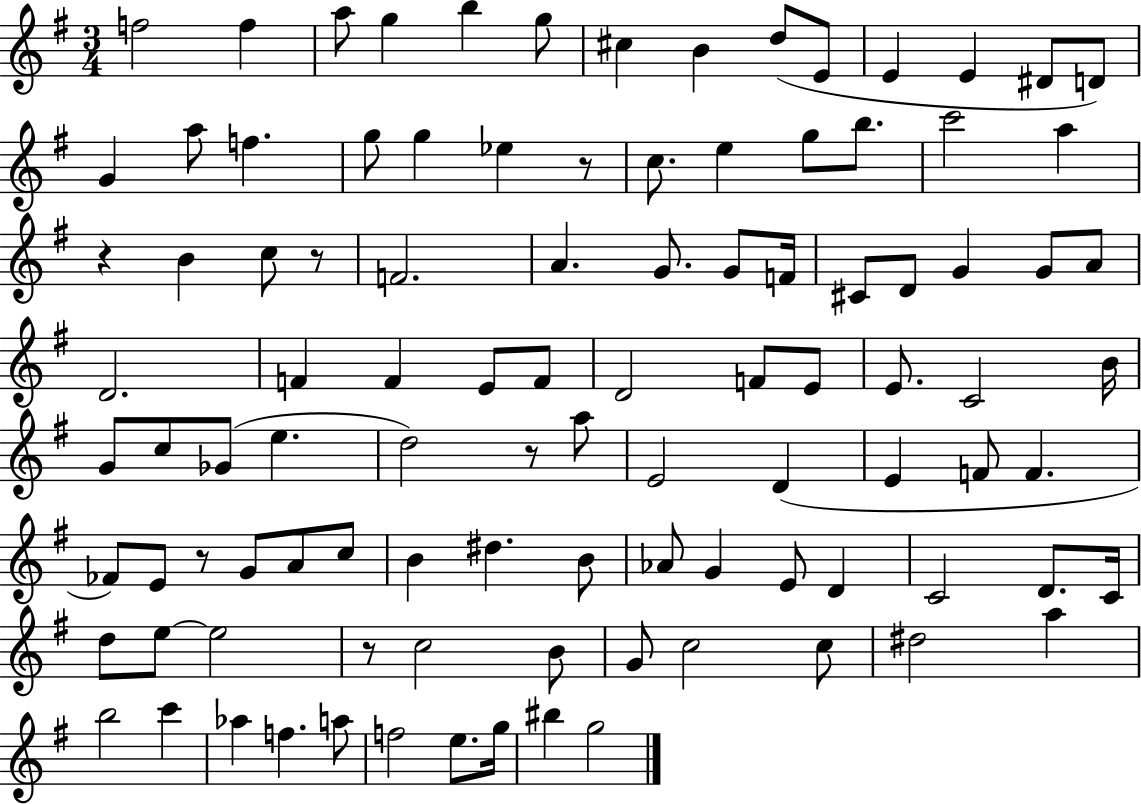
{
  \clef treble
  \numericTimeSignature
  \time 3/4
  \key g \major
  f''2 f''4 | a''8 g''4 b''4 g''8 | cis''4 b'4 d''8( e'8 | e'4 e'4 dis'8 d'8) | \break g'4 a''8 f''4. | g''8 g''4 ees''4 r8 | c''8. e''4 g''8 b''8. | c'''2 a''4 | \break r4 b'4 c''8 r8 | f'2. | a'4. g'8. g'8 f'16 | cis'8 d'8 g'4 g'8 a'8 | \break d'2. | f'4 f'4 e'8 f'8 | d'2 f'8 e'8 | e'8. c'2 b'16 | \break g'8 c''8 ges'8( e''4. | d''2) r8 a''8 | e'2 d'4( | e'4 f'8 f'4. | \break fes'8) e'8 r8 g'8 a'8 c''8 | b'4 dis''4. b'8 | aes'8 g'4 e'8 d'4 | c'2 d'8. c'16 | \break d''8 e''8~ e''2 | r8 c''2 b'8 | g'8 c''2 c''8 | dis''2 a''4 | \break b''2 c'''4 | aes''4 f''4. a''8 | f''2 e''8. g''16 | bis''4 g''2 | \break \bar "|."
}